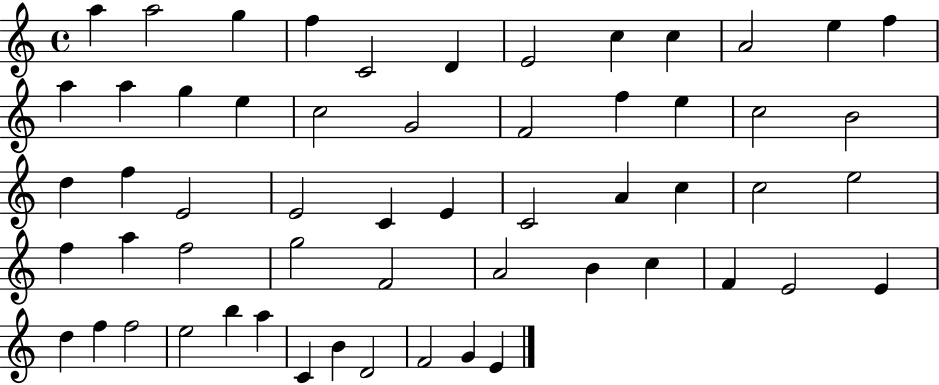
A5/q A5/h G5/q F5/q C4/h D4/q E4/h C5/q C5/q A4/h E5/q F5/q A5/q A5/q G5/q E5/q C5/h G4/h F4/h F5/q E5/q C5/h B4/h D5/q F5/q E4/h E4/h C4/q E4/q C4/h A4/q C5/q C5/h E5/h F5/q A5/q F5/h G5/h F4/h A4/h B4/q C5/q F4/q E4/h E4/q D5/q F5/q F5/h E5/h B5/q A5/q C4/q B4/q D4/h F4/h G4/q E4/q